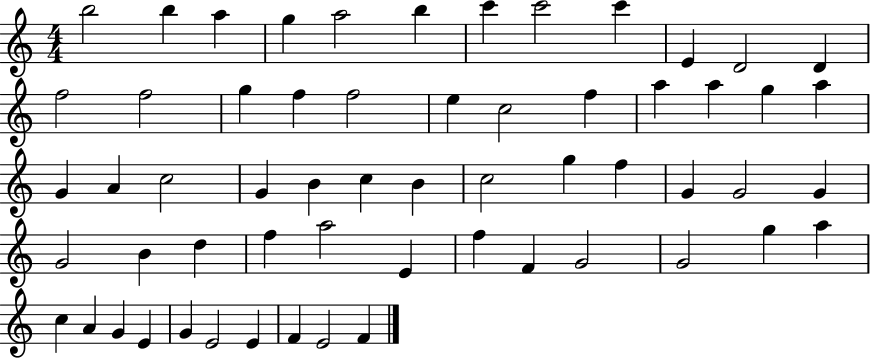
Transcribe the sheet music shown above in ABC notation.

X:1
T:
M:4/4
L:1/8
K:C
b4 b2 a2 | g2 a4 b2 | c'2 c'4 c'2 | E2 D4 D2 |
f4 f4 | g2 f2 f4 | e2 c4 f2 | a2 a2 g2 a2 |
G2 A2 c4 | G2 B2 c2 B2 | c4 g2 f2 | G2 G4 G2 |
G4 B2 d2 | f2 a4 E2 | f2 F2 G4 | G4 g2 a2 |
c2 A2 G2 E2 | G2 E4 E2 | F2 E4 F2 |]